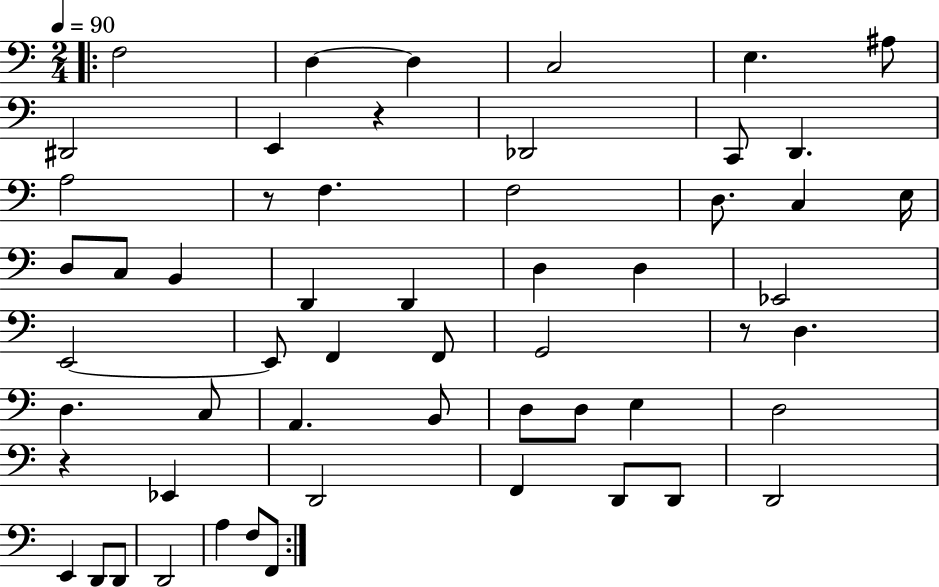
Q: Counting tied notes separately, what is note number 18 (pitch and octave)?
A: D3